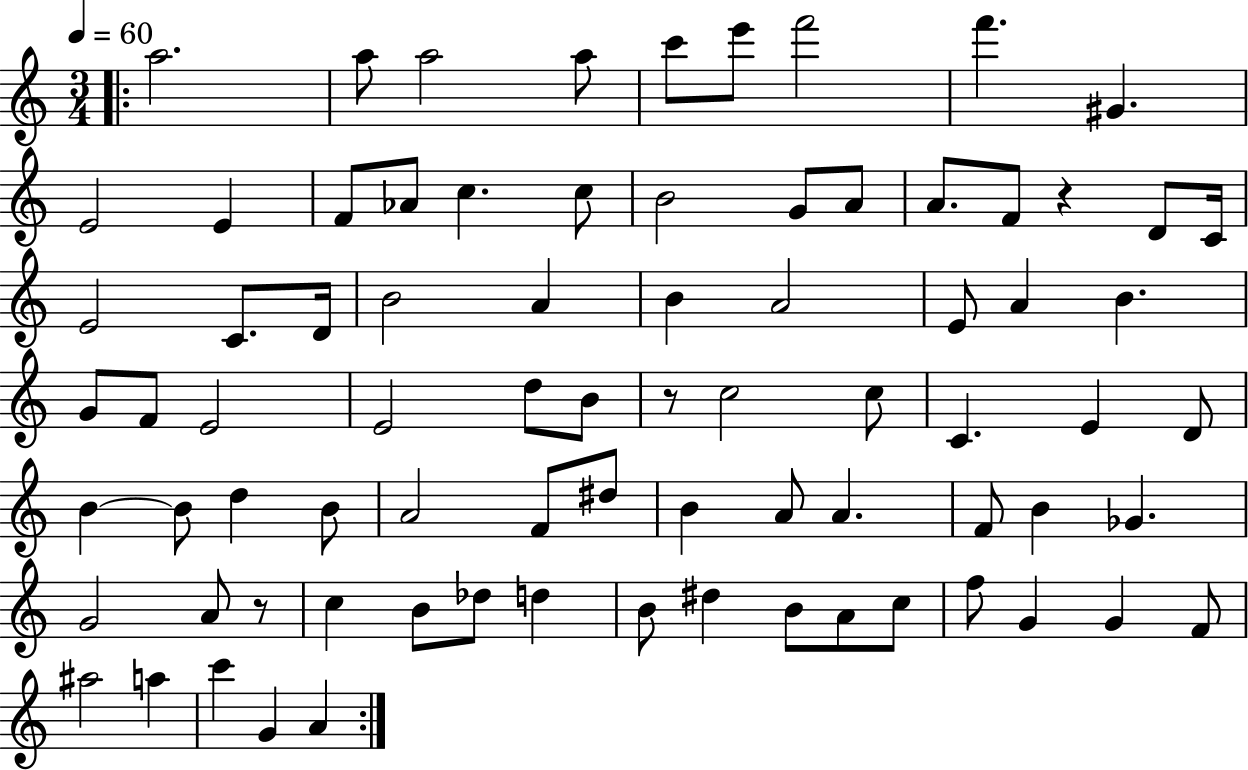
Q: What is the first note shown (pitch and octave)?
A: A5